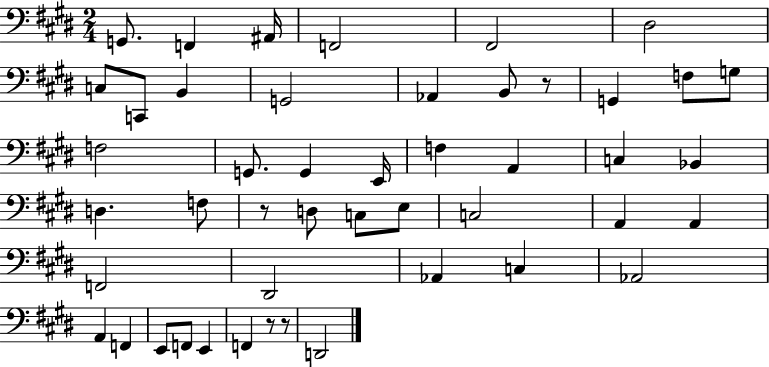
{
  \clef bass
  \numericTimeSignature
  \time 2/4
  \key e \major
  g,8. f,4 ais,16 | f,2 | fis,2 | dis2 | \break c8 c,8 b,4 | g,2 | aes,4 b,8 r8 | g,4 f8 g8 | \break f2 | g,8. g,4 e,16 | f4 a,4 | c4 bes,4 | \break d4. f8 | r8 d8 c8 e8 | c2 | a,4 a,4 | \break f,2 | dis,2 | aes,4 c4 | aes,2 | \break a,4 f,4 | e,8 f,8 e,4 | f,4 r8 r8 | d,2 | \break \bar "|."
}